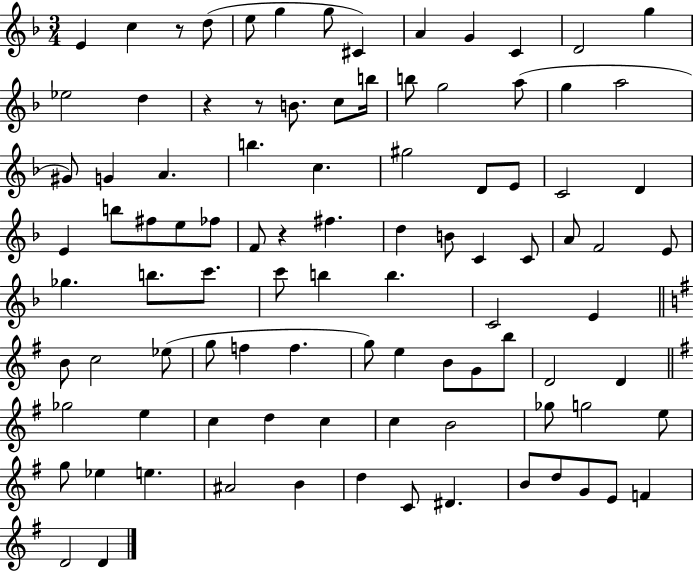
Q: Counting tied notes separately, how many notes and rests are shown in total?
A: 96